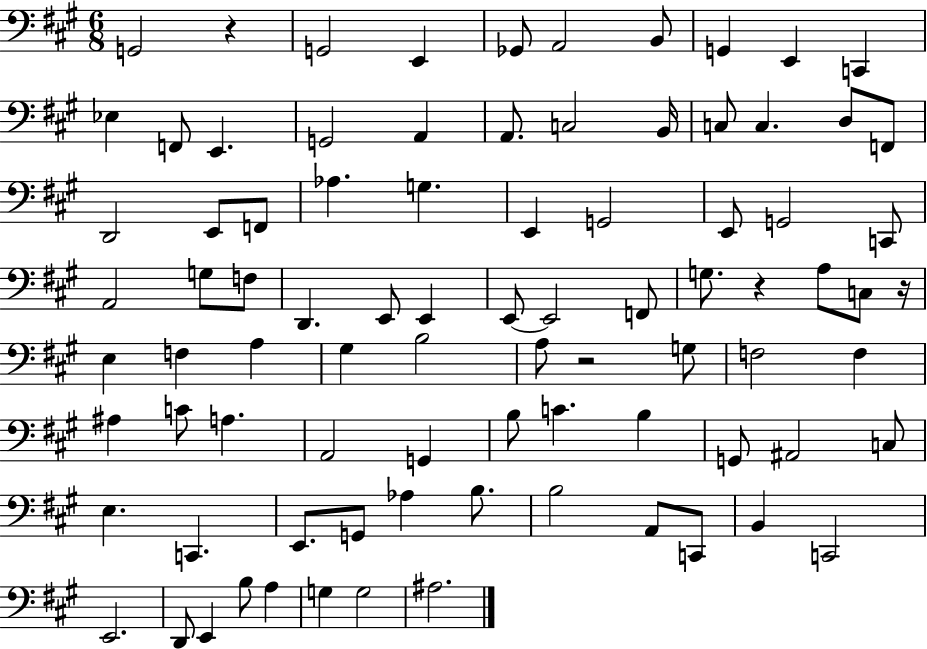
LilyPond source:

{
  \clef bass
  \numericTimeSignature
  \time 6/8
  \key a \major
  g,2 r4 | g,2 e,4 | ges,8 a,2 b,8 | g,4 e,4 c,4 | \break ees4 f,8 e,4. | g,2 a,4 | a,8. c2 b,16 | c8 c4. d8 f,8 | \break d,2 e,8 f,8 | aes4. g4. | e,4 g,2 | e,8 g,2 c,8 | \break a,2 g8 f8 | d,4. e,8 e,4 | e,8~ e,2 f,8 | g8. r4 a8 c8 r16 | \break e4 f4 a4 | gis4 b2 | a8 r2 g8 | f2 f4 | \break ais4 c'8 a4. | a,2 g,4 | b8 c'4. b4 | g,8 ais,2 c8 | \break e4. c,4. | e,8. g,8 aes4 b8. | b2 a,8 c,8 | b,4 c,2 | \break e,2. | d,8 e,4 b8 a4 | g4 g2 | ais2. | \break \bar "|."
}